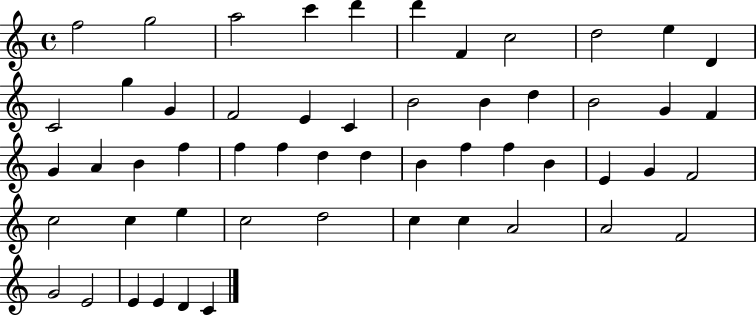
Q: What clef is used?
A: treble